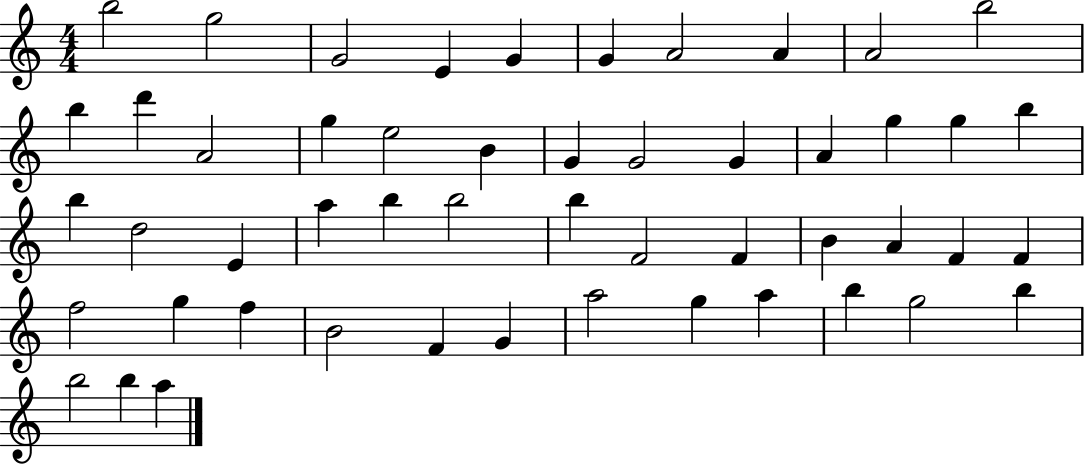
{
  \clef treble
  \numericTimeSignature
  \time 4/4
  \key c \major
  b''2 g''2 | g'2 e'4 g'4 | g'4 a'2 a'4 | a'2 b''2 | \break b''4 d'''4 a'2 | g''4 e''2 b'4 | g'4 g'2 g'4 | a'4 g''4 g''4 b''4 | \break b''4 d''2 e'4 | a''4 b''4 b''2 | b''4 f'2 f'4 | b'4 a'4 f'4 f'4 | \break f''2 g''4 f''4 | b'2 f'4 g'4 | a''2 g''4 a''4 | b''4 g''2 b''4 | \break b''2 b''4 a''4 | \bar "|."
}